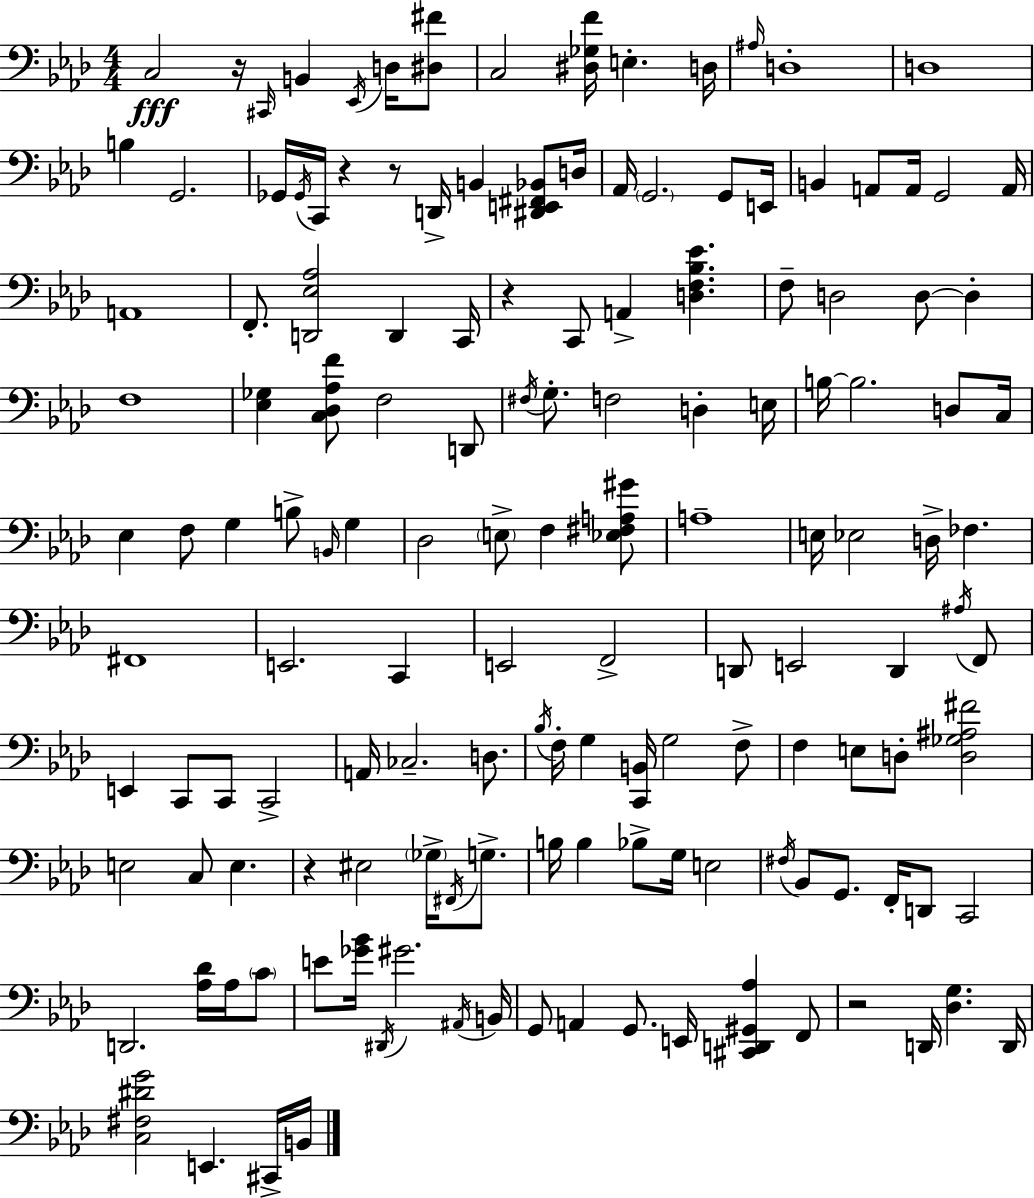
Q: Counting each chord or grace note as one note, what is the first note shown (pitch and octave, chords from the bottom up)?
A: C3